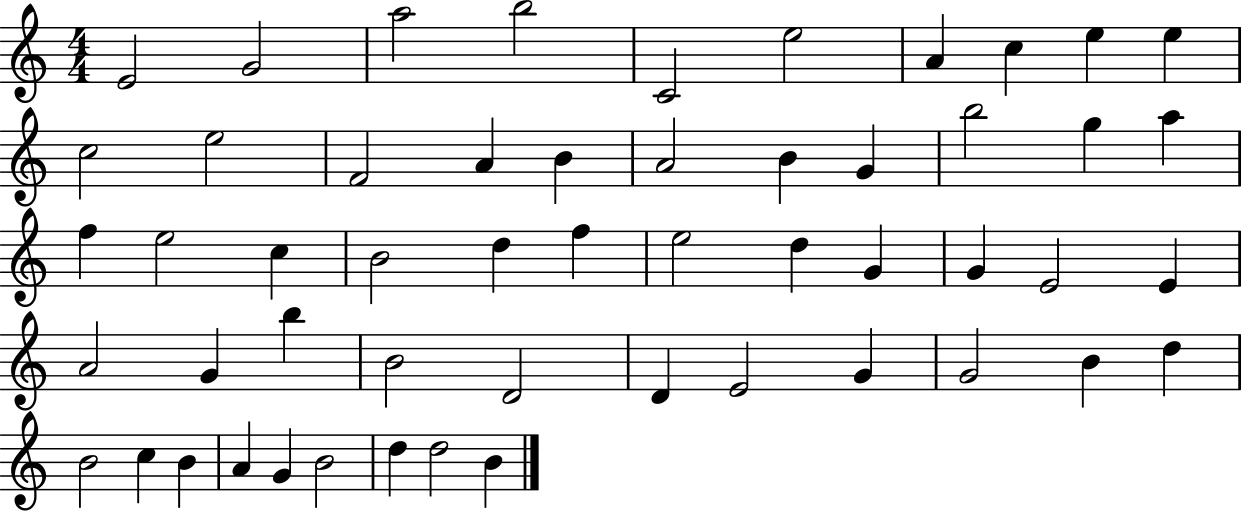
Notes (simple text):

E4/h G4/h A5/h B5/h C4/h E5/h A4/q C5/q E5/q E5/q C5/h E5/h F4/h A4/q B4/q A4/h B4/q G4/q B5/h G5/q A5/q F5/q E5/h C5/q B4/h D5/q F5/q E5/h D5/q G4/q G4/q E4/h E4/q A4/h G4/q B5/q B4/h D4/h D4/q E4/h G4/q G4/h B4/q D5/q B4/h C5/q B4/q A4/q G4/q B4/h D5/q D5/h B4/q